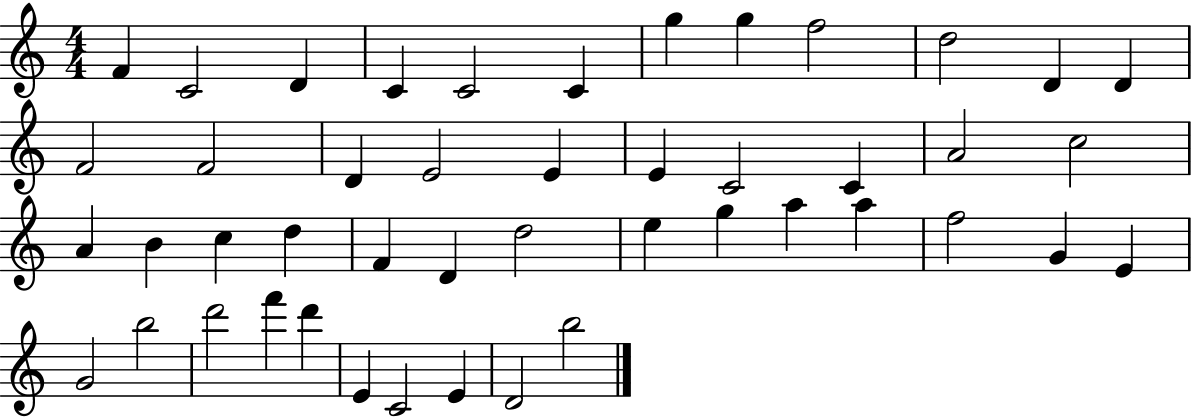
{
  \clef treble
  \numericTimeSignature
  \time 4/4
  \key c \major
  f'4 c'2 d'4 | c'4 c'2 c'4 | g''4 g''4 f''2 | d''2 d'4 d'4 | \break f'2 f'2 | d'4 e'2 e'4 | e'4 c'2 c'4 | a'2 c''2 | \break a'4 b'4 c''4 d''4 | f'4 d'4 d''2 | e''4 g''4 a''4 a''4 | f''2 g'4 e'4 | \break g'2 b''2 | d'''2 f'''4 d'''4 | e'4 c'2 e'4 | d'2 b''2 | \break \bar "|."
}